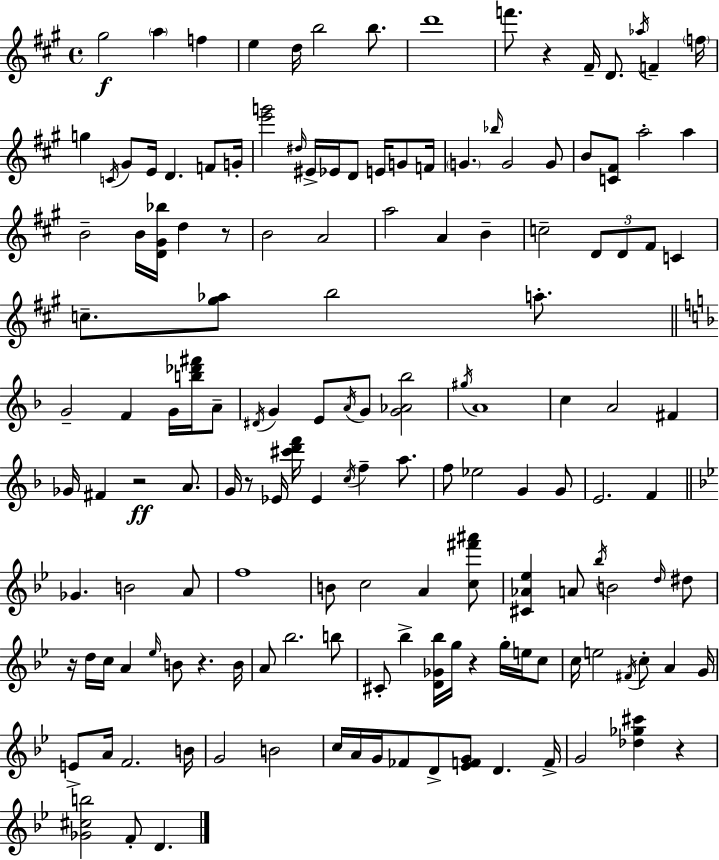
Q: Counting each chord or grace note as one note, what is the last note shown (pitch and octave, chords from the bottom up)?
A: D4